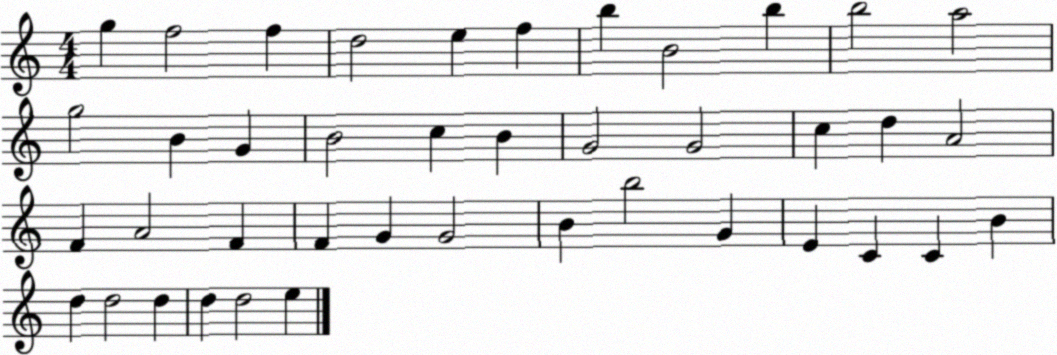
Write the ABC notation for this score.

X:1
T:
M:4/4
L:1/8
K:C
g2 f4 f2 | d4 e2 f2 | b2 B4 b2 | b4 a4 |
g4 B2 G2 | B4 c2 B2 | G4 G4 | c2 d2 A4 |
F2 A4 F2 | F2 G2 G4 | B2 b4 G2 | E2 C2 C2 B2 |
d2 d4 d2 | d2 d4 e2 |]